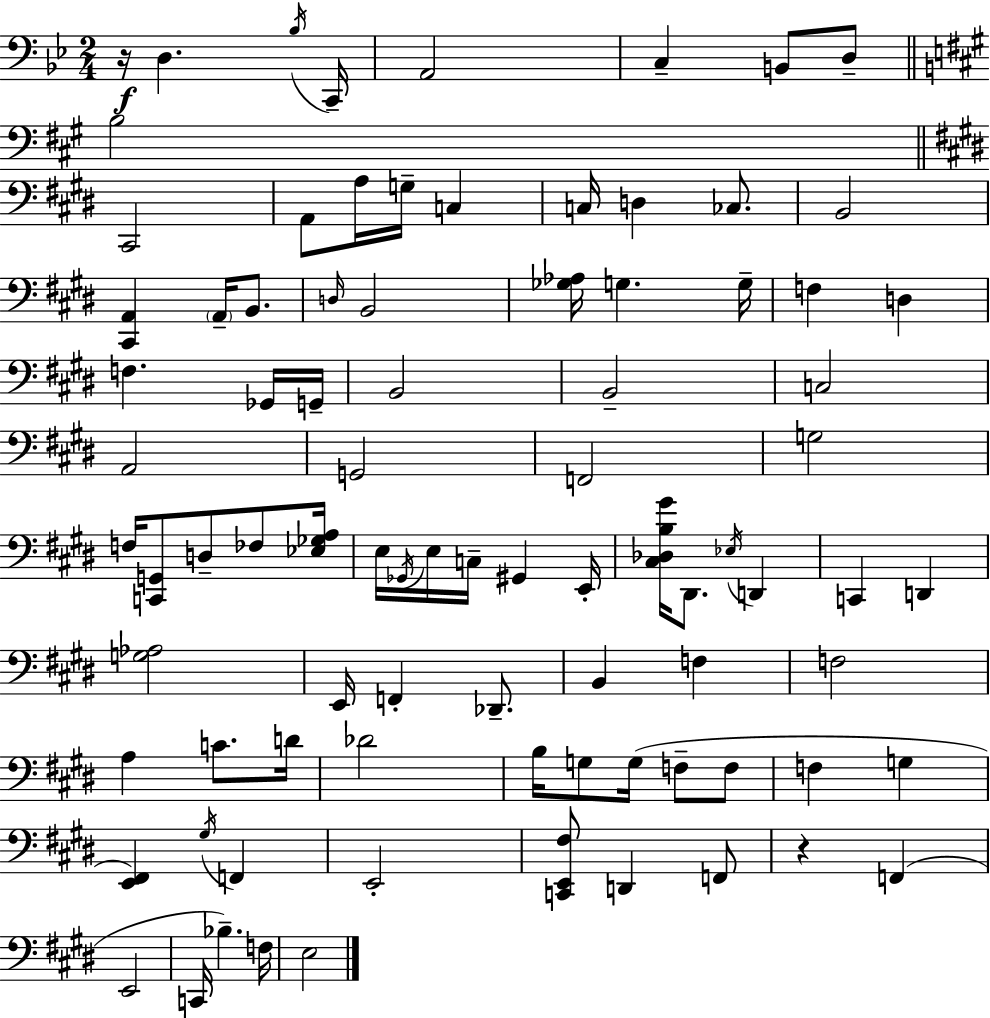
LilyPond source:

{
  \clef bass
  \numericTimeSignature
  \time 2/4
  \key bes \major
  r16\f d4. \acciaccatura { bes16 } c,16-- | a,2 | c4-- b,8 d8-- | \bar "||" \break \key a \major b2 | \bar "||" \break \key e \major cis,2 | a,8 a16 g16-- c4 | c16 d4 ces8. | b,2 | \break <cis, a,>4 \parenthesize a,16-- b,8. | \grace { d16 } b,2 | <ges aes>16 g4. g16-- | f4 d4 | \break f4. ges,16 g,16-- | b,2 | b,2-- | c2 | \break a,2 | g,2 | f,2 | g2 | \break f16 <c, g,>8 d8-- fes8 <ees ges a>16 | e16 \acciaccatura { ges,16 } e16 c16-- gis,4 e,16-. | <cis des b gis'>16 dis,8. \acciaccatura { ees16 } d,4 | c,4 d,4 | \break <g aes>2 | e,16 f,4-. des,8.-- | b,4 f4 | f2 | \break a4 c'8. d'16 | des'2 | b16 g8 g16( f8-- f8 | f4 g4 | \break <e, fis,>4) \acciaccatura { gis16 } f,4 | e,2-. | <c, e, fis>8 d,4 f,8 | r4 f,4( | \break e,2 | c,16 bes4.--) f16 | e2 | \bar "|."
}